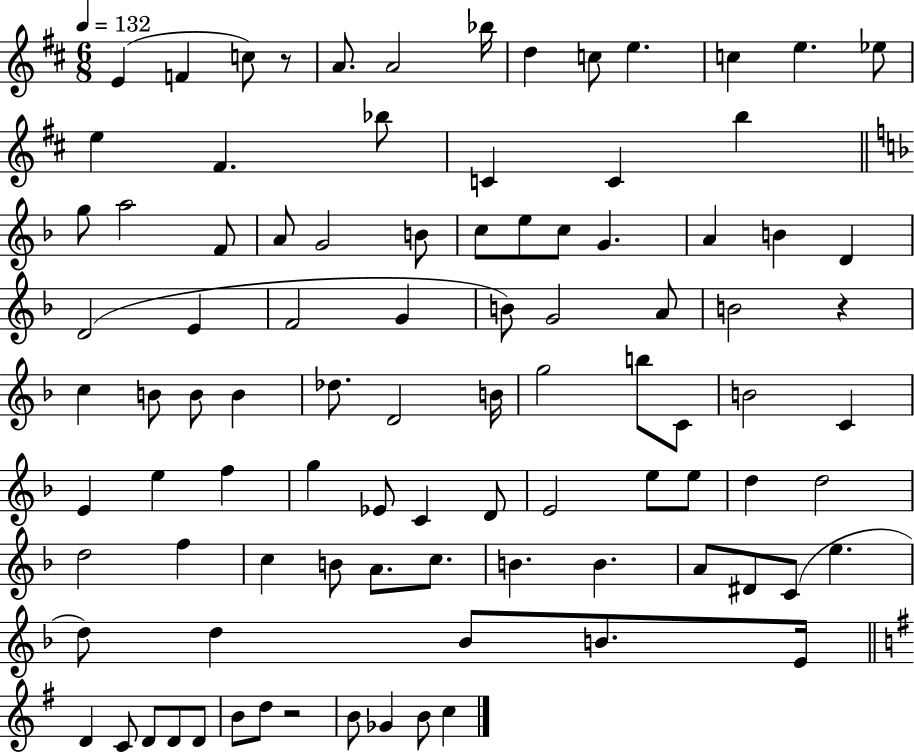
E4/q F4/q C5/e R/e A4/e. A4/h Bb5/s D5/q C5/e E5/q. C5/q E5/q. Eb5/e E5/q F#4/q. Bb5/e C4/q C4/q B5/q G5/e A5/h F4/e A4/e G4/h B4/e C5/e E5/e C5/e G4/q. A4/q B4/q D4/q D4/h E4/q F4/h G4/q B4/e G4/h A4/e B4/h R/q C5/q B4/e B4/e B4/q Db5/e. D4/h B4/s G5/h B5/e C4/e B4/h C4/q E4/q E5/q F5/q G5/q Eb4/e C4/q D4/e E4/h E5/e E5/e D5/q D5/h D5/h F5/q C5/q B4/e A4/e. C5/e. B4/q. B4/q. A4/e D#4/e C4/e E5/q. D5/e D5/q Bb4/e B4/e. E4/s D4/q C4/e D4/e D4/e D4/e B4/e D5/e R/h B4/e Gb4/q B4/e C5/q